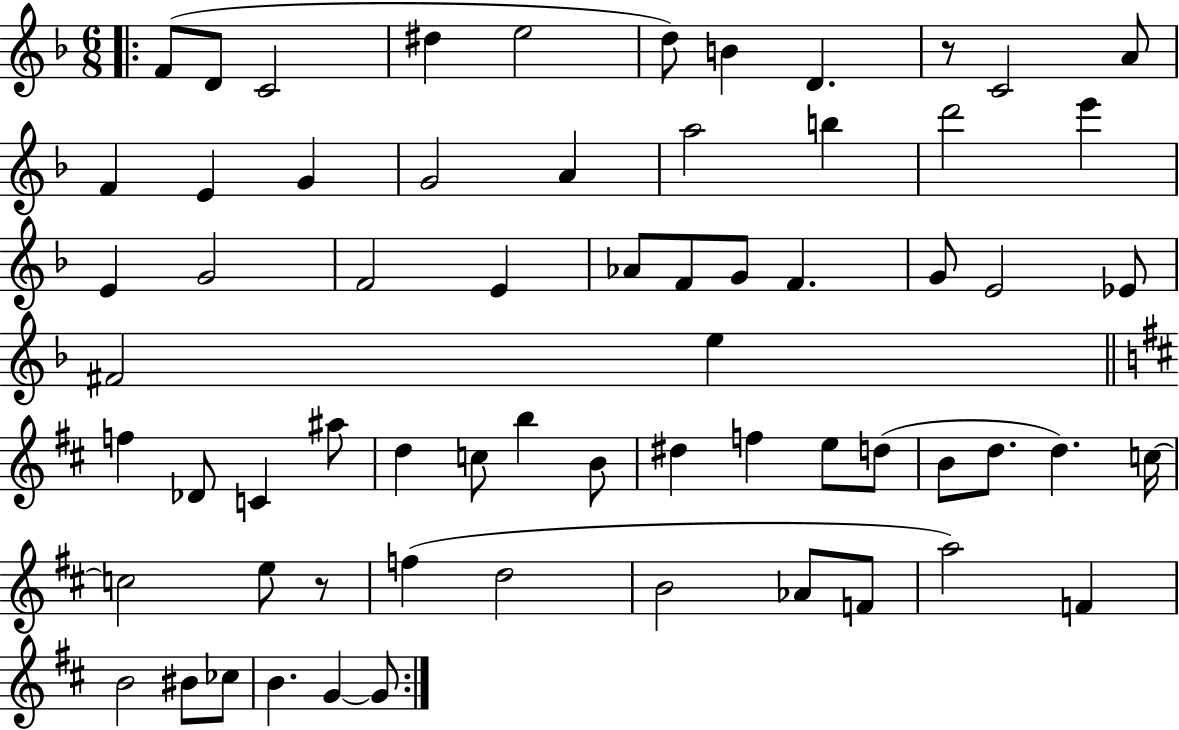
{
  \clef treble
  \numericTimeSignature
  \time 6/8
  \key f \major
  \repeat volta 2 { \bar ".|:" f'8( d'8 c'2 | dis''4 e''2 | d''8) b'4 d'4. | r8 c'2 a'8 | \break f'4 e'4 g'4 | g'2 a'4 | a''2 b''4 | d'''2 e'''4 | \break e'4 g'2 | f'2 e'4 | aes'8 f'8 g'8 f'4. | g'8 e'2 ees'8 | \break fis'2 e''4 | \bar "||" \break \key b \minor f''4 des'8 c'4 ais''8 | d''4 c''8 b''4 b'8 | dis''4 f''4 e''8 d''8( | b'8 d''8. d''4.) c''16~ | \break c''2 e''8 r8 | f''4( d''2 | b'2 aes'8 f'8 | a''2) f'4 | \break b'2 bis'8 ces''8 | b'4. g'4~ g'8 | }
}